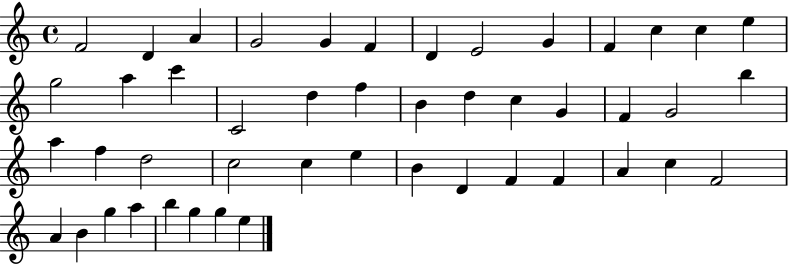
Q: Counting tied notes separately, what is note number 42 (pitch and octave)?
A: G5